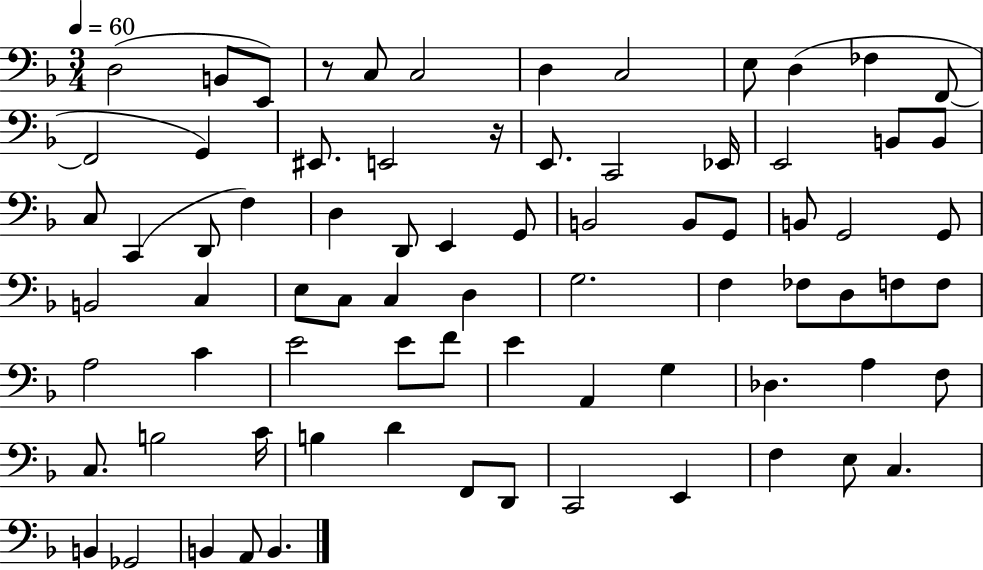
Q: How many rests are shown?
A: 2